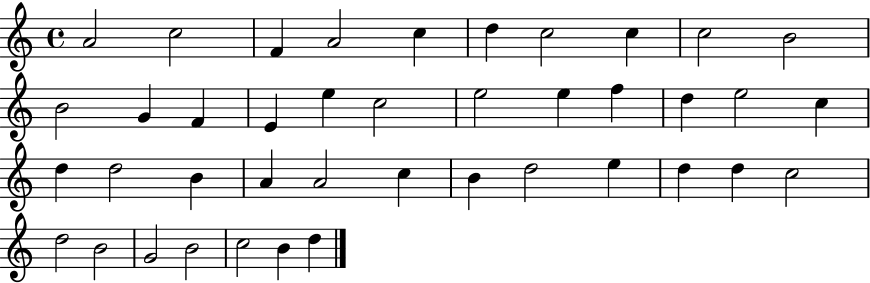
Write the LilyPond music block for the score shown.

{
  \clef treble
  \time 4/4
  \defaultTimeSignature
  \key c \major
  a'2 c''2 | f'4 a'2 c''4 | d''4 c''2 c''4 | c''2 b'2 | \break b'2 g'4 f'4 | e'4 e''4 c''2 | e''2 e''4 f''4 | d''4 e''2 c''4 | \break d''4 d''2 b'4 | a'4 a'2 c''4 | b'4 d''2 e''4 | d''4 d''4 c''2 | \break d''2 b'2 | g'2 b'2 | c''2 b'4 d''4 | \bar "|."
}